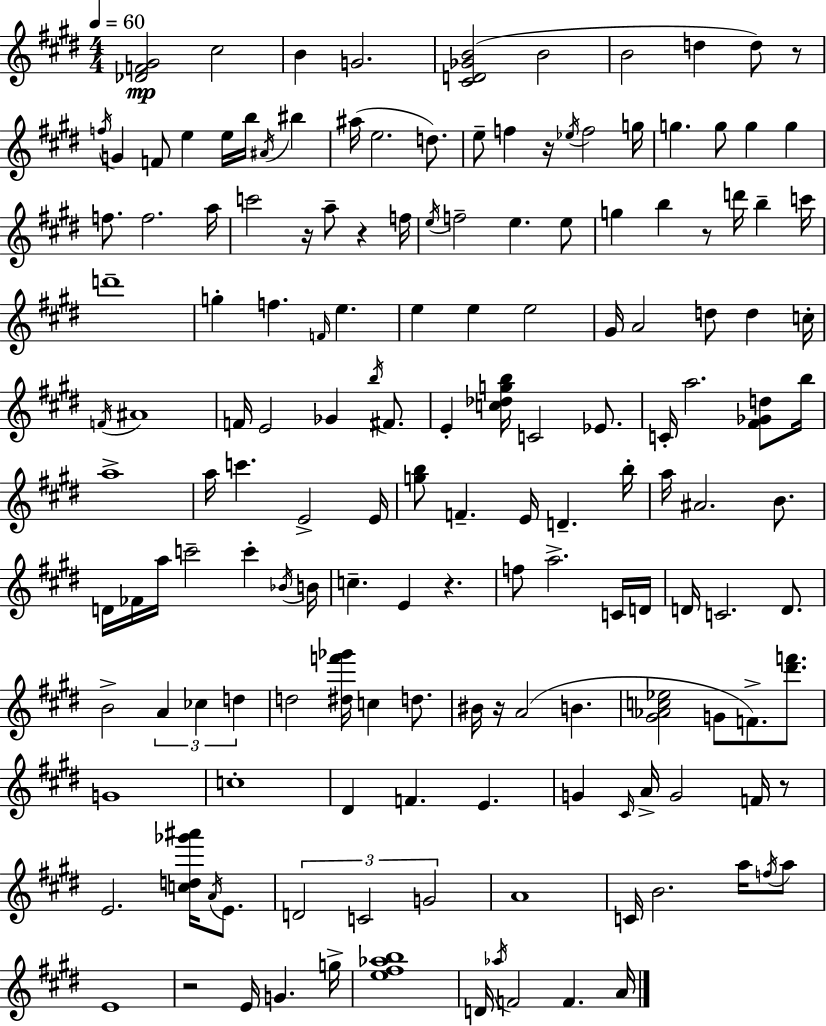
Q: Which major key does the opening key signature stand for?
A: E major